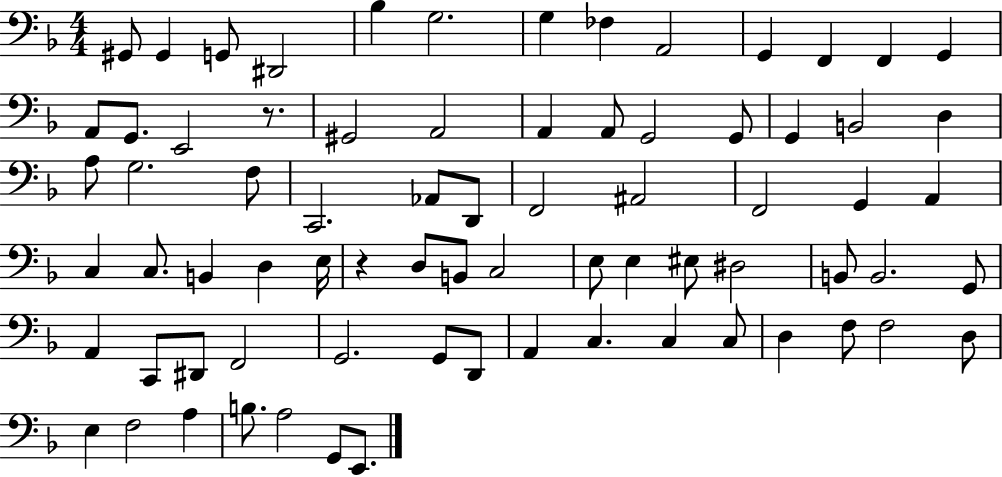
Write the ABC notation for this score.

X:1
T:
M:4/4
L:1/8
K:F clef=bass
^G,, ^G,,2 =G,, ^D,,4 | B,2 G,6 | G,2 _F,2 A,,4 | G,,2 F,,2 F,,2 G,,2 |
A,, G,,3/2 E,,4 z3/2 | ^G,,4 A,,4 | A,,2 A,, G,,4 G,, | G,,2 =B,,4 D,2 |
A, G,6 F, | C,,6 _A,, D,, | F,,4 ^A,,4 | F,,4 G,,2 A,,2 |
C,2 C,3/2 =B,,2 D,2 E,/2 | z2 D, =B,, C,4 | E, E,2 ^E, ^D,4 | =B,, =B,,6 G,, |
A,,2 C,, ^D,, F,,4 | G,,6 G,, D,, | A,,2 C,3 C,2 C, | D,2 F, F,4 D, |
E,2 F,4 A,2 | =B,3/2 A,4 G,, E,,3/2 |]